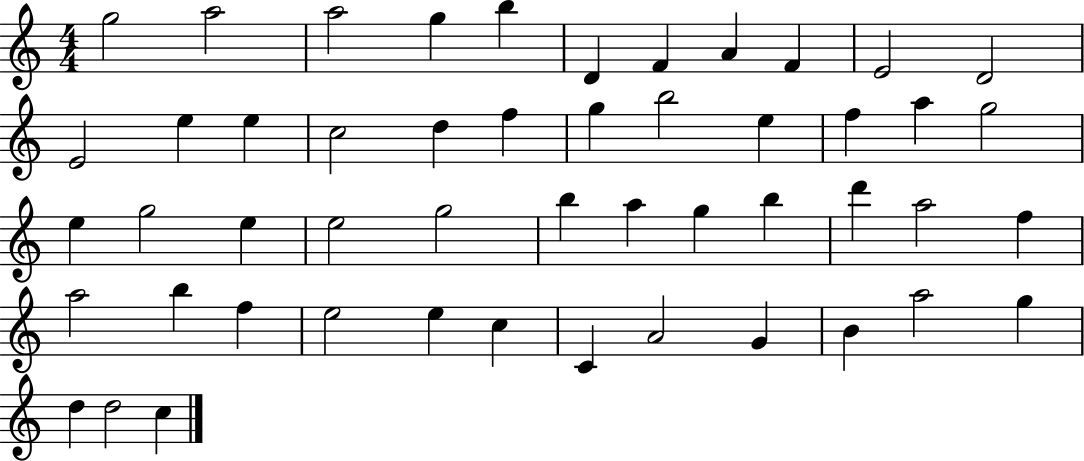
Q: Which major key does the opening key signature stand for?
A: C major